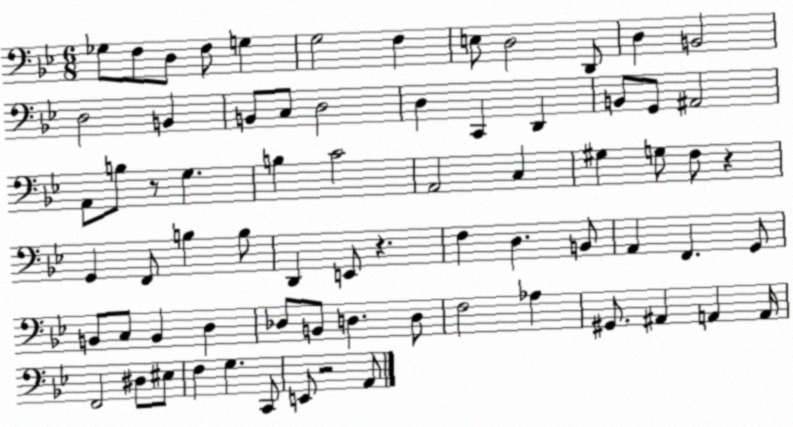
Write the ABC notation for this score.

X:1
T:
M:6/8
L:1/8
K:Bb clef=bass
_G, F, D, F, =G,2 | G,4 F,2 | =E, D,4 D,, | D,2 =B,,4 |
D,4 =B,,2 | =B,, C, D,4 | D,2 C,,2 D,,2 | =B,, G,, ^A,,4 |
A,, =B, z G,3 | =B,2 C4 | A,,4 C,2 | ^G,2 =G, F, z2 |
G,,2 F,, =B,2 =B, | D,,2 =E,, z3 | F,2 D,3 =B,, | A,,2 F,,3 G,, |
=B,, C, =B,,2 D,2 | _D, =B,, =D,3 =D, | F,4 _A,2 | ^G,,3/2 ^A,,2 =A,,2 =A,,/2 |
F,,4 ^D, ^E, | F,2 G,3 C,, | =E,, z4 A,, |]